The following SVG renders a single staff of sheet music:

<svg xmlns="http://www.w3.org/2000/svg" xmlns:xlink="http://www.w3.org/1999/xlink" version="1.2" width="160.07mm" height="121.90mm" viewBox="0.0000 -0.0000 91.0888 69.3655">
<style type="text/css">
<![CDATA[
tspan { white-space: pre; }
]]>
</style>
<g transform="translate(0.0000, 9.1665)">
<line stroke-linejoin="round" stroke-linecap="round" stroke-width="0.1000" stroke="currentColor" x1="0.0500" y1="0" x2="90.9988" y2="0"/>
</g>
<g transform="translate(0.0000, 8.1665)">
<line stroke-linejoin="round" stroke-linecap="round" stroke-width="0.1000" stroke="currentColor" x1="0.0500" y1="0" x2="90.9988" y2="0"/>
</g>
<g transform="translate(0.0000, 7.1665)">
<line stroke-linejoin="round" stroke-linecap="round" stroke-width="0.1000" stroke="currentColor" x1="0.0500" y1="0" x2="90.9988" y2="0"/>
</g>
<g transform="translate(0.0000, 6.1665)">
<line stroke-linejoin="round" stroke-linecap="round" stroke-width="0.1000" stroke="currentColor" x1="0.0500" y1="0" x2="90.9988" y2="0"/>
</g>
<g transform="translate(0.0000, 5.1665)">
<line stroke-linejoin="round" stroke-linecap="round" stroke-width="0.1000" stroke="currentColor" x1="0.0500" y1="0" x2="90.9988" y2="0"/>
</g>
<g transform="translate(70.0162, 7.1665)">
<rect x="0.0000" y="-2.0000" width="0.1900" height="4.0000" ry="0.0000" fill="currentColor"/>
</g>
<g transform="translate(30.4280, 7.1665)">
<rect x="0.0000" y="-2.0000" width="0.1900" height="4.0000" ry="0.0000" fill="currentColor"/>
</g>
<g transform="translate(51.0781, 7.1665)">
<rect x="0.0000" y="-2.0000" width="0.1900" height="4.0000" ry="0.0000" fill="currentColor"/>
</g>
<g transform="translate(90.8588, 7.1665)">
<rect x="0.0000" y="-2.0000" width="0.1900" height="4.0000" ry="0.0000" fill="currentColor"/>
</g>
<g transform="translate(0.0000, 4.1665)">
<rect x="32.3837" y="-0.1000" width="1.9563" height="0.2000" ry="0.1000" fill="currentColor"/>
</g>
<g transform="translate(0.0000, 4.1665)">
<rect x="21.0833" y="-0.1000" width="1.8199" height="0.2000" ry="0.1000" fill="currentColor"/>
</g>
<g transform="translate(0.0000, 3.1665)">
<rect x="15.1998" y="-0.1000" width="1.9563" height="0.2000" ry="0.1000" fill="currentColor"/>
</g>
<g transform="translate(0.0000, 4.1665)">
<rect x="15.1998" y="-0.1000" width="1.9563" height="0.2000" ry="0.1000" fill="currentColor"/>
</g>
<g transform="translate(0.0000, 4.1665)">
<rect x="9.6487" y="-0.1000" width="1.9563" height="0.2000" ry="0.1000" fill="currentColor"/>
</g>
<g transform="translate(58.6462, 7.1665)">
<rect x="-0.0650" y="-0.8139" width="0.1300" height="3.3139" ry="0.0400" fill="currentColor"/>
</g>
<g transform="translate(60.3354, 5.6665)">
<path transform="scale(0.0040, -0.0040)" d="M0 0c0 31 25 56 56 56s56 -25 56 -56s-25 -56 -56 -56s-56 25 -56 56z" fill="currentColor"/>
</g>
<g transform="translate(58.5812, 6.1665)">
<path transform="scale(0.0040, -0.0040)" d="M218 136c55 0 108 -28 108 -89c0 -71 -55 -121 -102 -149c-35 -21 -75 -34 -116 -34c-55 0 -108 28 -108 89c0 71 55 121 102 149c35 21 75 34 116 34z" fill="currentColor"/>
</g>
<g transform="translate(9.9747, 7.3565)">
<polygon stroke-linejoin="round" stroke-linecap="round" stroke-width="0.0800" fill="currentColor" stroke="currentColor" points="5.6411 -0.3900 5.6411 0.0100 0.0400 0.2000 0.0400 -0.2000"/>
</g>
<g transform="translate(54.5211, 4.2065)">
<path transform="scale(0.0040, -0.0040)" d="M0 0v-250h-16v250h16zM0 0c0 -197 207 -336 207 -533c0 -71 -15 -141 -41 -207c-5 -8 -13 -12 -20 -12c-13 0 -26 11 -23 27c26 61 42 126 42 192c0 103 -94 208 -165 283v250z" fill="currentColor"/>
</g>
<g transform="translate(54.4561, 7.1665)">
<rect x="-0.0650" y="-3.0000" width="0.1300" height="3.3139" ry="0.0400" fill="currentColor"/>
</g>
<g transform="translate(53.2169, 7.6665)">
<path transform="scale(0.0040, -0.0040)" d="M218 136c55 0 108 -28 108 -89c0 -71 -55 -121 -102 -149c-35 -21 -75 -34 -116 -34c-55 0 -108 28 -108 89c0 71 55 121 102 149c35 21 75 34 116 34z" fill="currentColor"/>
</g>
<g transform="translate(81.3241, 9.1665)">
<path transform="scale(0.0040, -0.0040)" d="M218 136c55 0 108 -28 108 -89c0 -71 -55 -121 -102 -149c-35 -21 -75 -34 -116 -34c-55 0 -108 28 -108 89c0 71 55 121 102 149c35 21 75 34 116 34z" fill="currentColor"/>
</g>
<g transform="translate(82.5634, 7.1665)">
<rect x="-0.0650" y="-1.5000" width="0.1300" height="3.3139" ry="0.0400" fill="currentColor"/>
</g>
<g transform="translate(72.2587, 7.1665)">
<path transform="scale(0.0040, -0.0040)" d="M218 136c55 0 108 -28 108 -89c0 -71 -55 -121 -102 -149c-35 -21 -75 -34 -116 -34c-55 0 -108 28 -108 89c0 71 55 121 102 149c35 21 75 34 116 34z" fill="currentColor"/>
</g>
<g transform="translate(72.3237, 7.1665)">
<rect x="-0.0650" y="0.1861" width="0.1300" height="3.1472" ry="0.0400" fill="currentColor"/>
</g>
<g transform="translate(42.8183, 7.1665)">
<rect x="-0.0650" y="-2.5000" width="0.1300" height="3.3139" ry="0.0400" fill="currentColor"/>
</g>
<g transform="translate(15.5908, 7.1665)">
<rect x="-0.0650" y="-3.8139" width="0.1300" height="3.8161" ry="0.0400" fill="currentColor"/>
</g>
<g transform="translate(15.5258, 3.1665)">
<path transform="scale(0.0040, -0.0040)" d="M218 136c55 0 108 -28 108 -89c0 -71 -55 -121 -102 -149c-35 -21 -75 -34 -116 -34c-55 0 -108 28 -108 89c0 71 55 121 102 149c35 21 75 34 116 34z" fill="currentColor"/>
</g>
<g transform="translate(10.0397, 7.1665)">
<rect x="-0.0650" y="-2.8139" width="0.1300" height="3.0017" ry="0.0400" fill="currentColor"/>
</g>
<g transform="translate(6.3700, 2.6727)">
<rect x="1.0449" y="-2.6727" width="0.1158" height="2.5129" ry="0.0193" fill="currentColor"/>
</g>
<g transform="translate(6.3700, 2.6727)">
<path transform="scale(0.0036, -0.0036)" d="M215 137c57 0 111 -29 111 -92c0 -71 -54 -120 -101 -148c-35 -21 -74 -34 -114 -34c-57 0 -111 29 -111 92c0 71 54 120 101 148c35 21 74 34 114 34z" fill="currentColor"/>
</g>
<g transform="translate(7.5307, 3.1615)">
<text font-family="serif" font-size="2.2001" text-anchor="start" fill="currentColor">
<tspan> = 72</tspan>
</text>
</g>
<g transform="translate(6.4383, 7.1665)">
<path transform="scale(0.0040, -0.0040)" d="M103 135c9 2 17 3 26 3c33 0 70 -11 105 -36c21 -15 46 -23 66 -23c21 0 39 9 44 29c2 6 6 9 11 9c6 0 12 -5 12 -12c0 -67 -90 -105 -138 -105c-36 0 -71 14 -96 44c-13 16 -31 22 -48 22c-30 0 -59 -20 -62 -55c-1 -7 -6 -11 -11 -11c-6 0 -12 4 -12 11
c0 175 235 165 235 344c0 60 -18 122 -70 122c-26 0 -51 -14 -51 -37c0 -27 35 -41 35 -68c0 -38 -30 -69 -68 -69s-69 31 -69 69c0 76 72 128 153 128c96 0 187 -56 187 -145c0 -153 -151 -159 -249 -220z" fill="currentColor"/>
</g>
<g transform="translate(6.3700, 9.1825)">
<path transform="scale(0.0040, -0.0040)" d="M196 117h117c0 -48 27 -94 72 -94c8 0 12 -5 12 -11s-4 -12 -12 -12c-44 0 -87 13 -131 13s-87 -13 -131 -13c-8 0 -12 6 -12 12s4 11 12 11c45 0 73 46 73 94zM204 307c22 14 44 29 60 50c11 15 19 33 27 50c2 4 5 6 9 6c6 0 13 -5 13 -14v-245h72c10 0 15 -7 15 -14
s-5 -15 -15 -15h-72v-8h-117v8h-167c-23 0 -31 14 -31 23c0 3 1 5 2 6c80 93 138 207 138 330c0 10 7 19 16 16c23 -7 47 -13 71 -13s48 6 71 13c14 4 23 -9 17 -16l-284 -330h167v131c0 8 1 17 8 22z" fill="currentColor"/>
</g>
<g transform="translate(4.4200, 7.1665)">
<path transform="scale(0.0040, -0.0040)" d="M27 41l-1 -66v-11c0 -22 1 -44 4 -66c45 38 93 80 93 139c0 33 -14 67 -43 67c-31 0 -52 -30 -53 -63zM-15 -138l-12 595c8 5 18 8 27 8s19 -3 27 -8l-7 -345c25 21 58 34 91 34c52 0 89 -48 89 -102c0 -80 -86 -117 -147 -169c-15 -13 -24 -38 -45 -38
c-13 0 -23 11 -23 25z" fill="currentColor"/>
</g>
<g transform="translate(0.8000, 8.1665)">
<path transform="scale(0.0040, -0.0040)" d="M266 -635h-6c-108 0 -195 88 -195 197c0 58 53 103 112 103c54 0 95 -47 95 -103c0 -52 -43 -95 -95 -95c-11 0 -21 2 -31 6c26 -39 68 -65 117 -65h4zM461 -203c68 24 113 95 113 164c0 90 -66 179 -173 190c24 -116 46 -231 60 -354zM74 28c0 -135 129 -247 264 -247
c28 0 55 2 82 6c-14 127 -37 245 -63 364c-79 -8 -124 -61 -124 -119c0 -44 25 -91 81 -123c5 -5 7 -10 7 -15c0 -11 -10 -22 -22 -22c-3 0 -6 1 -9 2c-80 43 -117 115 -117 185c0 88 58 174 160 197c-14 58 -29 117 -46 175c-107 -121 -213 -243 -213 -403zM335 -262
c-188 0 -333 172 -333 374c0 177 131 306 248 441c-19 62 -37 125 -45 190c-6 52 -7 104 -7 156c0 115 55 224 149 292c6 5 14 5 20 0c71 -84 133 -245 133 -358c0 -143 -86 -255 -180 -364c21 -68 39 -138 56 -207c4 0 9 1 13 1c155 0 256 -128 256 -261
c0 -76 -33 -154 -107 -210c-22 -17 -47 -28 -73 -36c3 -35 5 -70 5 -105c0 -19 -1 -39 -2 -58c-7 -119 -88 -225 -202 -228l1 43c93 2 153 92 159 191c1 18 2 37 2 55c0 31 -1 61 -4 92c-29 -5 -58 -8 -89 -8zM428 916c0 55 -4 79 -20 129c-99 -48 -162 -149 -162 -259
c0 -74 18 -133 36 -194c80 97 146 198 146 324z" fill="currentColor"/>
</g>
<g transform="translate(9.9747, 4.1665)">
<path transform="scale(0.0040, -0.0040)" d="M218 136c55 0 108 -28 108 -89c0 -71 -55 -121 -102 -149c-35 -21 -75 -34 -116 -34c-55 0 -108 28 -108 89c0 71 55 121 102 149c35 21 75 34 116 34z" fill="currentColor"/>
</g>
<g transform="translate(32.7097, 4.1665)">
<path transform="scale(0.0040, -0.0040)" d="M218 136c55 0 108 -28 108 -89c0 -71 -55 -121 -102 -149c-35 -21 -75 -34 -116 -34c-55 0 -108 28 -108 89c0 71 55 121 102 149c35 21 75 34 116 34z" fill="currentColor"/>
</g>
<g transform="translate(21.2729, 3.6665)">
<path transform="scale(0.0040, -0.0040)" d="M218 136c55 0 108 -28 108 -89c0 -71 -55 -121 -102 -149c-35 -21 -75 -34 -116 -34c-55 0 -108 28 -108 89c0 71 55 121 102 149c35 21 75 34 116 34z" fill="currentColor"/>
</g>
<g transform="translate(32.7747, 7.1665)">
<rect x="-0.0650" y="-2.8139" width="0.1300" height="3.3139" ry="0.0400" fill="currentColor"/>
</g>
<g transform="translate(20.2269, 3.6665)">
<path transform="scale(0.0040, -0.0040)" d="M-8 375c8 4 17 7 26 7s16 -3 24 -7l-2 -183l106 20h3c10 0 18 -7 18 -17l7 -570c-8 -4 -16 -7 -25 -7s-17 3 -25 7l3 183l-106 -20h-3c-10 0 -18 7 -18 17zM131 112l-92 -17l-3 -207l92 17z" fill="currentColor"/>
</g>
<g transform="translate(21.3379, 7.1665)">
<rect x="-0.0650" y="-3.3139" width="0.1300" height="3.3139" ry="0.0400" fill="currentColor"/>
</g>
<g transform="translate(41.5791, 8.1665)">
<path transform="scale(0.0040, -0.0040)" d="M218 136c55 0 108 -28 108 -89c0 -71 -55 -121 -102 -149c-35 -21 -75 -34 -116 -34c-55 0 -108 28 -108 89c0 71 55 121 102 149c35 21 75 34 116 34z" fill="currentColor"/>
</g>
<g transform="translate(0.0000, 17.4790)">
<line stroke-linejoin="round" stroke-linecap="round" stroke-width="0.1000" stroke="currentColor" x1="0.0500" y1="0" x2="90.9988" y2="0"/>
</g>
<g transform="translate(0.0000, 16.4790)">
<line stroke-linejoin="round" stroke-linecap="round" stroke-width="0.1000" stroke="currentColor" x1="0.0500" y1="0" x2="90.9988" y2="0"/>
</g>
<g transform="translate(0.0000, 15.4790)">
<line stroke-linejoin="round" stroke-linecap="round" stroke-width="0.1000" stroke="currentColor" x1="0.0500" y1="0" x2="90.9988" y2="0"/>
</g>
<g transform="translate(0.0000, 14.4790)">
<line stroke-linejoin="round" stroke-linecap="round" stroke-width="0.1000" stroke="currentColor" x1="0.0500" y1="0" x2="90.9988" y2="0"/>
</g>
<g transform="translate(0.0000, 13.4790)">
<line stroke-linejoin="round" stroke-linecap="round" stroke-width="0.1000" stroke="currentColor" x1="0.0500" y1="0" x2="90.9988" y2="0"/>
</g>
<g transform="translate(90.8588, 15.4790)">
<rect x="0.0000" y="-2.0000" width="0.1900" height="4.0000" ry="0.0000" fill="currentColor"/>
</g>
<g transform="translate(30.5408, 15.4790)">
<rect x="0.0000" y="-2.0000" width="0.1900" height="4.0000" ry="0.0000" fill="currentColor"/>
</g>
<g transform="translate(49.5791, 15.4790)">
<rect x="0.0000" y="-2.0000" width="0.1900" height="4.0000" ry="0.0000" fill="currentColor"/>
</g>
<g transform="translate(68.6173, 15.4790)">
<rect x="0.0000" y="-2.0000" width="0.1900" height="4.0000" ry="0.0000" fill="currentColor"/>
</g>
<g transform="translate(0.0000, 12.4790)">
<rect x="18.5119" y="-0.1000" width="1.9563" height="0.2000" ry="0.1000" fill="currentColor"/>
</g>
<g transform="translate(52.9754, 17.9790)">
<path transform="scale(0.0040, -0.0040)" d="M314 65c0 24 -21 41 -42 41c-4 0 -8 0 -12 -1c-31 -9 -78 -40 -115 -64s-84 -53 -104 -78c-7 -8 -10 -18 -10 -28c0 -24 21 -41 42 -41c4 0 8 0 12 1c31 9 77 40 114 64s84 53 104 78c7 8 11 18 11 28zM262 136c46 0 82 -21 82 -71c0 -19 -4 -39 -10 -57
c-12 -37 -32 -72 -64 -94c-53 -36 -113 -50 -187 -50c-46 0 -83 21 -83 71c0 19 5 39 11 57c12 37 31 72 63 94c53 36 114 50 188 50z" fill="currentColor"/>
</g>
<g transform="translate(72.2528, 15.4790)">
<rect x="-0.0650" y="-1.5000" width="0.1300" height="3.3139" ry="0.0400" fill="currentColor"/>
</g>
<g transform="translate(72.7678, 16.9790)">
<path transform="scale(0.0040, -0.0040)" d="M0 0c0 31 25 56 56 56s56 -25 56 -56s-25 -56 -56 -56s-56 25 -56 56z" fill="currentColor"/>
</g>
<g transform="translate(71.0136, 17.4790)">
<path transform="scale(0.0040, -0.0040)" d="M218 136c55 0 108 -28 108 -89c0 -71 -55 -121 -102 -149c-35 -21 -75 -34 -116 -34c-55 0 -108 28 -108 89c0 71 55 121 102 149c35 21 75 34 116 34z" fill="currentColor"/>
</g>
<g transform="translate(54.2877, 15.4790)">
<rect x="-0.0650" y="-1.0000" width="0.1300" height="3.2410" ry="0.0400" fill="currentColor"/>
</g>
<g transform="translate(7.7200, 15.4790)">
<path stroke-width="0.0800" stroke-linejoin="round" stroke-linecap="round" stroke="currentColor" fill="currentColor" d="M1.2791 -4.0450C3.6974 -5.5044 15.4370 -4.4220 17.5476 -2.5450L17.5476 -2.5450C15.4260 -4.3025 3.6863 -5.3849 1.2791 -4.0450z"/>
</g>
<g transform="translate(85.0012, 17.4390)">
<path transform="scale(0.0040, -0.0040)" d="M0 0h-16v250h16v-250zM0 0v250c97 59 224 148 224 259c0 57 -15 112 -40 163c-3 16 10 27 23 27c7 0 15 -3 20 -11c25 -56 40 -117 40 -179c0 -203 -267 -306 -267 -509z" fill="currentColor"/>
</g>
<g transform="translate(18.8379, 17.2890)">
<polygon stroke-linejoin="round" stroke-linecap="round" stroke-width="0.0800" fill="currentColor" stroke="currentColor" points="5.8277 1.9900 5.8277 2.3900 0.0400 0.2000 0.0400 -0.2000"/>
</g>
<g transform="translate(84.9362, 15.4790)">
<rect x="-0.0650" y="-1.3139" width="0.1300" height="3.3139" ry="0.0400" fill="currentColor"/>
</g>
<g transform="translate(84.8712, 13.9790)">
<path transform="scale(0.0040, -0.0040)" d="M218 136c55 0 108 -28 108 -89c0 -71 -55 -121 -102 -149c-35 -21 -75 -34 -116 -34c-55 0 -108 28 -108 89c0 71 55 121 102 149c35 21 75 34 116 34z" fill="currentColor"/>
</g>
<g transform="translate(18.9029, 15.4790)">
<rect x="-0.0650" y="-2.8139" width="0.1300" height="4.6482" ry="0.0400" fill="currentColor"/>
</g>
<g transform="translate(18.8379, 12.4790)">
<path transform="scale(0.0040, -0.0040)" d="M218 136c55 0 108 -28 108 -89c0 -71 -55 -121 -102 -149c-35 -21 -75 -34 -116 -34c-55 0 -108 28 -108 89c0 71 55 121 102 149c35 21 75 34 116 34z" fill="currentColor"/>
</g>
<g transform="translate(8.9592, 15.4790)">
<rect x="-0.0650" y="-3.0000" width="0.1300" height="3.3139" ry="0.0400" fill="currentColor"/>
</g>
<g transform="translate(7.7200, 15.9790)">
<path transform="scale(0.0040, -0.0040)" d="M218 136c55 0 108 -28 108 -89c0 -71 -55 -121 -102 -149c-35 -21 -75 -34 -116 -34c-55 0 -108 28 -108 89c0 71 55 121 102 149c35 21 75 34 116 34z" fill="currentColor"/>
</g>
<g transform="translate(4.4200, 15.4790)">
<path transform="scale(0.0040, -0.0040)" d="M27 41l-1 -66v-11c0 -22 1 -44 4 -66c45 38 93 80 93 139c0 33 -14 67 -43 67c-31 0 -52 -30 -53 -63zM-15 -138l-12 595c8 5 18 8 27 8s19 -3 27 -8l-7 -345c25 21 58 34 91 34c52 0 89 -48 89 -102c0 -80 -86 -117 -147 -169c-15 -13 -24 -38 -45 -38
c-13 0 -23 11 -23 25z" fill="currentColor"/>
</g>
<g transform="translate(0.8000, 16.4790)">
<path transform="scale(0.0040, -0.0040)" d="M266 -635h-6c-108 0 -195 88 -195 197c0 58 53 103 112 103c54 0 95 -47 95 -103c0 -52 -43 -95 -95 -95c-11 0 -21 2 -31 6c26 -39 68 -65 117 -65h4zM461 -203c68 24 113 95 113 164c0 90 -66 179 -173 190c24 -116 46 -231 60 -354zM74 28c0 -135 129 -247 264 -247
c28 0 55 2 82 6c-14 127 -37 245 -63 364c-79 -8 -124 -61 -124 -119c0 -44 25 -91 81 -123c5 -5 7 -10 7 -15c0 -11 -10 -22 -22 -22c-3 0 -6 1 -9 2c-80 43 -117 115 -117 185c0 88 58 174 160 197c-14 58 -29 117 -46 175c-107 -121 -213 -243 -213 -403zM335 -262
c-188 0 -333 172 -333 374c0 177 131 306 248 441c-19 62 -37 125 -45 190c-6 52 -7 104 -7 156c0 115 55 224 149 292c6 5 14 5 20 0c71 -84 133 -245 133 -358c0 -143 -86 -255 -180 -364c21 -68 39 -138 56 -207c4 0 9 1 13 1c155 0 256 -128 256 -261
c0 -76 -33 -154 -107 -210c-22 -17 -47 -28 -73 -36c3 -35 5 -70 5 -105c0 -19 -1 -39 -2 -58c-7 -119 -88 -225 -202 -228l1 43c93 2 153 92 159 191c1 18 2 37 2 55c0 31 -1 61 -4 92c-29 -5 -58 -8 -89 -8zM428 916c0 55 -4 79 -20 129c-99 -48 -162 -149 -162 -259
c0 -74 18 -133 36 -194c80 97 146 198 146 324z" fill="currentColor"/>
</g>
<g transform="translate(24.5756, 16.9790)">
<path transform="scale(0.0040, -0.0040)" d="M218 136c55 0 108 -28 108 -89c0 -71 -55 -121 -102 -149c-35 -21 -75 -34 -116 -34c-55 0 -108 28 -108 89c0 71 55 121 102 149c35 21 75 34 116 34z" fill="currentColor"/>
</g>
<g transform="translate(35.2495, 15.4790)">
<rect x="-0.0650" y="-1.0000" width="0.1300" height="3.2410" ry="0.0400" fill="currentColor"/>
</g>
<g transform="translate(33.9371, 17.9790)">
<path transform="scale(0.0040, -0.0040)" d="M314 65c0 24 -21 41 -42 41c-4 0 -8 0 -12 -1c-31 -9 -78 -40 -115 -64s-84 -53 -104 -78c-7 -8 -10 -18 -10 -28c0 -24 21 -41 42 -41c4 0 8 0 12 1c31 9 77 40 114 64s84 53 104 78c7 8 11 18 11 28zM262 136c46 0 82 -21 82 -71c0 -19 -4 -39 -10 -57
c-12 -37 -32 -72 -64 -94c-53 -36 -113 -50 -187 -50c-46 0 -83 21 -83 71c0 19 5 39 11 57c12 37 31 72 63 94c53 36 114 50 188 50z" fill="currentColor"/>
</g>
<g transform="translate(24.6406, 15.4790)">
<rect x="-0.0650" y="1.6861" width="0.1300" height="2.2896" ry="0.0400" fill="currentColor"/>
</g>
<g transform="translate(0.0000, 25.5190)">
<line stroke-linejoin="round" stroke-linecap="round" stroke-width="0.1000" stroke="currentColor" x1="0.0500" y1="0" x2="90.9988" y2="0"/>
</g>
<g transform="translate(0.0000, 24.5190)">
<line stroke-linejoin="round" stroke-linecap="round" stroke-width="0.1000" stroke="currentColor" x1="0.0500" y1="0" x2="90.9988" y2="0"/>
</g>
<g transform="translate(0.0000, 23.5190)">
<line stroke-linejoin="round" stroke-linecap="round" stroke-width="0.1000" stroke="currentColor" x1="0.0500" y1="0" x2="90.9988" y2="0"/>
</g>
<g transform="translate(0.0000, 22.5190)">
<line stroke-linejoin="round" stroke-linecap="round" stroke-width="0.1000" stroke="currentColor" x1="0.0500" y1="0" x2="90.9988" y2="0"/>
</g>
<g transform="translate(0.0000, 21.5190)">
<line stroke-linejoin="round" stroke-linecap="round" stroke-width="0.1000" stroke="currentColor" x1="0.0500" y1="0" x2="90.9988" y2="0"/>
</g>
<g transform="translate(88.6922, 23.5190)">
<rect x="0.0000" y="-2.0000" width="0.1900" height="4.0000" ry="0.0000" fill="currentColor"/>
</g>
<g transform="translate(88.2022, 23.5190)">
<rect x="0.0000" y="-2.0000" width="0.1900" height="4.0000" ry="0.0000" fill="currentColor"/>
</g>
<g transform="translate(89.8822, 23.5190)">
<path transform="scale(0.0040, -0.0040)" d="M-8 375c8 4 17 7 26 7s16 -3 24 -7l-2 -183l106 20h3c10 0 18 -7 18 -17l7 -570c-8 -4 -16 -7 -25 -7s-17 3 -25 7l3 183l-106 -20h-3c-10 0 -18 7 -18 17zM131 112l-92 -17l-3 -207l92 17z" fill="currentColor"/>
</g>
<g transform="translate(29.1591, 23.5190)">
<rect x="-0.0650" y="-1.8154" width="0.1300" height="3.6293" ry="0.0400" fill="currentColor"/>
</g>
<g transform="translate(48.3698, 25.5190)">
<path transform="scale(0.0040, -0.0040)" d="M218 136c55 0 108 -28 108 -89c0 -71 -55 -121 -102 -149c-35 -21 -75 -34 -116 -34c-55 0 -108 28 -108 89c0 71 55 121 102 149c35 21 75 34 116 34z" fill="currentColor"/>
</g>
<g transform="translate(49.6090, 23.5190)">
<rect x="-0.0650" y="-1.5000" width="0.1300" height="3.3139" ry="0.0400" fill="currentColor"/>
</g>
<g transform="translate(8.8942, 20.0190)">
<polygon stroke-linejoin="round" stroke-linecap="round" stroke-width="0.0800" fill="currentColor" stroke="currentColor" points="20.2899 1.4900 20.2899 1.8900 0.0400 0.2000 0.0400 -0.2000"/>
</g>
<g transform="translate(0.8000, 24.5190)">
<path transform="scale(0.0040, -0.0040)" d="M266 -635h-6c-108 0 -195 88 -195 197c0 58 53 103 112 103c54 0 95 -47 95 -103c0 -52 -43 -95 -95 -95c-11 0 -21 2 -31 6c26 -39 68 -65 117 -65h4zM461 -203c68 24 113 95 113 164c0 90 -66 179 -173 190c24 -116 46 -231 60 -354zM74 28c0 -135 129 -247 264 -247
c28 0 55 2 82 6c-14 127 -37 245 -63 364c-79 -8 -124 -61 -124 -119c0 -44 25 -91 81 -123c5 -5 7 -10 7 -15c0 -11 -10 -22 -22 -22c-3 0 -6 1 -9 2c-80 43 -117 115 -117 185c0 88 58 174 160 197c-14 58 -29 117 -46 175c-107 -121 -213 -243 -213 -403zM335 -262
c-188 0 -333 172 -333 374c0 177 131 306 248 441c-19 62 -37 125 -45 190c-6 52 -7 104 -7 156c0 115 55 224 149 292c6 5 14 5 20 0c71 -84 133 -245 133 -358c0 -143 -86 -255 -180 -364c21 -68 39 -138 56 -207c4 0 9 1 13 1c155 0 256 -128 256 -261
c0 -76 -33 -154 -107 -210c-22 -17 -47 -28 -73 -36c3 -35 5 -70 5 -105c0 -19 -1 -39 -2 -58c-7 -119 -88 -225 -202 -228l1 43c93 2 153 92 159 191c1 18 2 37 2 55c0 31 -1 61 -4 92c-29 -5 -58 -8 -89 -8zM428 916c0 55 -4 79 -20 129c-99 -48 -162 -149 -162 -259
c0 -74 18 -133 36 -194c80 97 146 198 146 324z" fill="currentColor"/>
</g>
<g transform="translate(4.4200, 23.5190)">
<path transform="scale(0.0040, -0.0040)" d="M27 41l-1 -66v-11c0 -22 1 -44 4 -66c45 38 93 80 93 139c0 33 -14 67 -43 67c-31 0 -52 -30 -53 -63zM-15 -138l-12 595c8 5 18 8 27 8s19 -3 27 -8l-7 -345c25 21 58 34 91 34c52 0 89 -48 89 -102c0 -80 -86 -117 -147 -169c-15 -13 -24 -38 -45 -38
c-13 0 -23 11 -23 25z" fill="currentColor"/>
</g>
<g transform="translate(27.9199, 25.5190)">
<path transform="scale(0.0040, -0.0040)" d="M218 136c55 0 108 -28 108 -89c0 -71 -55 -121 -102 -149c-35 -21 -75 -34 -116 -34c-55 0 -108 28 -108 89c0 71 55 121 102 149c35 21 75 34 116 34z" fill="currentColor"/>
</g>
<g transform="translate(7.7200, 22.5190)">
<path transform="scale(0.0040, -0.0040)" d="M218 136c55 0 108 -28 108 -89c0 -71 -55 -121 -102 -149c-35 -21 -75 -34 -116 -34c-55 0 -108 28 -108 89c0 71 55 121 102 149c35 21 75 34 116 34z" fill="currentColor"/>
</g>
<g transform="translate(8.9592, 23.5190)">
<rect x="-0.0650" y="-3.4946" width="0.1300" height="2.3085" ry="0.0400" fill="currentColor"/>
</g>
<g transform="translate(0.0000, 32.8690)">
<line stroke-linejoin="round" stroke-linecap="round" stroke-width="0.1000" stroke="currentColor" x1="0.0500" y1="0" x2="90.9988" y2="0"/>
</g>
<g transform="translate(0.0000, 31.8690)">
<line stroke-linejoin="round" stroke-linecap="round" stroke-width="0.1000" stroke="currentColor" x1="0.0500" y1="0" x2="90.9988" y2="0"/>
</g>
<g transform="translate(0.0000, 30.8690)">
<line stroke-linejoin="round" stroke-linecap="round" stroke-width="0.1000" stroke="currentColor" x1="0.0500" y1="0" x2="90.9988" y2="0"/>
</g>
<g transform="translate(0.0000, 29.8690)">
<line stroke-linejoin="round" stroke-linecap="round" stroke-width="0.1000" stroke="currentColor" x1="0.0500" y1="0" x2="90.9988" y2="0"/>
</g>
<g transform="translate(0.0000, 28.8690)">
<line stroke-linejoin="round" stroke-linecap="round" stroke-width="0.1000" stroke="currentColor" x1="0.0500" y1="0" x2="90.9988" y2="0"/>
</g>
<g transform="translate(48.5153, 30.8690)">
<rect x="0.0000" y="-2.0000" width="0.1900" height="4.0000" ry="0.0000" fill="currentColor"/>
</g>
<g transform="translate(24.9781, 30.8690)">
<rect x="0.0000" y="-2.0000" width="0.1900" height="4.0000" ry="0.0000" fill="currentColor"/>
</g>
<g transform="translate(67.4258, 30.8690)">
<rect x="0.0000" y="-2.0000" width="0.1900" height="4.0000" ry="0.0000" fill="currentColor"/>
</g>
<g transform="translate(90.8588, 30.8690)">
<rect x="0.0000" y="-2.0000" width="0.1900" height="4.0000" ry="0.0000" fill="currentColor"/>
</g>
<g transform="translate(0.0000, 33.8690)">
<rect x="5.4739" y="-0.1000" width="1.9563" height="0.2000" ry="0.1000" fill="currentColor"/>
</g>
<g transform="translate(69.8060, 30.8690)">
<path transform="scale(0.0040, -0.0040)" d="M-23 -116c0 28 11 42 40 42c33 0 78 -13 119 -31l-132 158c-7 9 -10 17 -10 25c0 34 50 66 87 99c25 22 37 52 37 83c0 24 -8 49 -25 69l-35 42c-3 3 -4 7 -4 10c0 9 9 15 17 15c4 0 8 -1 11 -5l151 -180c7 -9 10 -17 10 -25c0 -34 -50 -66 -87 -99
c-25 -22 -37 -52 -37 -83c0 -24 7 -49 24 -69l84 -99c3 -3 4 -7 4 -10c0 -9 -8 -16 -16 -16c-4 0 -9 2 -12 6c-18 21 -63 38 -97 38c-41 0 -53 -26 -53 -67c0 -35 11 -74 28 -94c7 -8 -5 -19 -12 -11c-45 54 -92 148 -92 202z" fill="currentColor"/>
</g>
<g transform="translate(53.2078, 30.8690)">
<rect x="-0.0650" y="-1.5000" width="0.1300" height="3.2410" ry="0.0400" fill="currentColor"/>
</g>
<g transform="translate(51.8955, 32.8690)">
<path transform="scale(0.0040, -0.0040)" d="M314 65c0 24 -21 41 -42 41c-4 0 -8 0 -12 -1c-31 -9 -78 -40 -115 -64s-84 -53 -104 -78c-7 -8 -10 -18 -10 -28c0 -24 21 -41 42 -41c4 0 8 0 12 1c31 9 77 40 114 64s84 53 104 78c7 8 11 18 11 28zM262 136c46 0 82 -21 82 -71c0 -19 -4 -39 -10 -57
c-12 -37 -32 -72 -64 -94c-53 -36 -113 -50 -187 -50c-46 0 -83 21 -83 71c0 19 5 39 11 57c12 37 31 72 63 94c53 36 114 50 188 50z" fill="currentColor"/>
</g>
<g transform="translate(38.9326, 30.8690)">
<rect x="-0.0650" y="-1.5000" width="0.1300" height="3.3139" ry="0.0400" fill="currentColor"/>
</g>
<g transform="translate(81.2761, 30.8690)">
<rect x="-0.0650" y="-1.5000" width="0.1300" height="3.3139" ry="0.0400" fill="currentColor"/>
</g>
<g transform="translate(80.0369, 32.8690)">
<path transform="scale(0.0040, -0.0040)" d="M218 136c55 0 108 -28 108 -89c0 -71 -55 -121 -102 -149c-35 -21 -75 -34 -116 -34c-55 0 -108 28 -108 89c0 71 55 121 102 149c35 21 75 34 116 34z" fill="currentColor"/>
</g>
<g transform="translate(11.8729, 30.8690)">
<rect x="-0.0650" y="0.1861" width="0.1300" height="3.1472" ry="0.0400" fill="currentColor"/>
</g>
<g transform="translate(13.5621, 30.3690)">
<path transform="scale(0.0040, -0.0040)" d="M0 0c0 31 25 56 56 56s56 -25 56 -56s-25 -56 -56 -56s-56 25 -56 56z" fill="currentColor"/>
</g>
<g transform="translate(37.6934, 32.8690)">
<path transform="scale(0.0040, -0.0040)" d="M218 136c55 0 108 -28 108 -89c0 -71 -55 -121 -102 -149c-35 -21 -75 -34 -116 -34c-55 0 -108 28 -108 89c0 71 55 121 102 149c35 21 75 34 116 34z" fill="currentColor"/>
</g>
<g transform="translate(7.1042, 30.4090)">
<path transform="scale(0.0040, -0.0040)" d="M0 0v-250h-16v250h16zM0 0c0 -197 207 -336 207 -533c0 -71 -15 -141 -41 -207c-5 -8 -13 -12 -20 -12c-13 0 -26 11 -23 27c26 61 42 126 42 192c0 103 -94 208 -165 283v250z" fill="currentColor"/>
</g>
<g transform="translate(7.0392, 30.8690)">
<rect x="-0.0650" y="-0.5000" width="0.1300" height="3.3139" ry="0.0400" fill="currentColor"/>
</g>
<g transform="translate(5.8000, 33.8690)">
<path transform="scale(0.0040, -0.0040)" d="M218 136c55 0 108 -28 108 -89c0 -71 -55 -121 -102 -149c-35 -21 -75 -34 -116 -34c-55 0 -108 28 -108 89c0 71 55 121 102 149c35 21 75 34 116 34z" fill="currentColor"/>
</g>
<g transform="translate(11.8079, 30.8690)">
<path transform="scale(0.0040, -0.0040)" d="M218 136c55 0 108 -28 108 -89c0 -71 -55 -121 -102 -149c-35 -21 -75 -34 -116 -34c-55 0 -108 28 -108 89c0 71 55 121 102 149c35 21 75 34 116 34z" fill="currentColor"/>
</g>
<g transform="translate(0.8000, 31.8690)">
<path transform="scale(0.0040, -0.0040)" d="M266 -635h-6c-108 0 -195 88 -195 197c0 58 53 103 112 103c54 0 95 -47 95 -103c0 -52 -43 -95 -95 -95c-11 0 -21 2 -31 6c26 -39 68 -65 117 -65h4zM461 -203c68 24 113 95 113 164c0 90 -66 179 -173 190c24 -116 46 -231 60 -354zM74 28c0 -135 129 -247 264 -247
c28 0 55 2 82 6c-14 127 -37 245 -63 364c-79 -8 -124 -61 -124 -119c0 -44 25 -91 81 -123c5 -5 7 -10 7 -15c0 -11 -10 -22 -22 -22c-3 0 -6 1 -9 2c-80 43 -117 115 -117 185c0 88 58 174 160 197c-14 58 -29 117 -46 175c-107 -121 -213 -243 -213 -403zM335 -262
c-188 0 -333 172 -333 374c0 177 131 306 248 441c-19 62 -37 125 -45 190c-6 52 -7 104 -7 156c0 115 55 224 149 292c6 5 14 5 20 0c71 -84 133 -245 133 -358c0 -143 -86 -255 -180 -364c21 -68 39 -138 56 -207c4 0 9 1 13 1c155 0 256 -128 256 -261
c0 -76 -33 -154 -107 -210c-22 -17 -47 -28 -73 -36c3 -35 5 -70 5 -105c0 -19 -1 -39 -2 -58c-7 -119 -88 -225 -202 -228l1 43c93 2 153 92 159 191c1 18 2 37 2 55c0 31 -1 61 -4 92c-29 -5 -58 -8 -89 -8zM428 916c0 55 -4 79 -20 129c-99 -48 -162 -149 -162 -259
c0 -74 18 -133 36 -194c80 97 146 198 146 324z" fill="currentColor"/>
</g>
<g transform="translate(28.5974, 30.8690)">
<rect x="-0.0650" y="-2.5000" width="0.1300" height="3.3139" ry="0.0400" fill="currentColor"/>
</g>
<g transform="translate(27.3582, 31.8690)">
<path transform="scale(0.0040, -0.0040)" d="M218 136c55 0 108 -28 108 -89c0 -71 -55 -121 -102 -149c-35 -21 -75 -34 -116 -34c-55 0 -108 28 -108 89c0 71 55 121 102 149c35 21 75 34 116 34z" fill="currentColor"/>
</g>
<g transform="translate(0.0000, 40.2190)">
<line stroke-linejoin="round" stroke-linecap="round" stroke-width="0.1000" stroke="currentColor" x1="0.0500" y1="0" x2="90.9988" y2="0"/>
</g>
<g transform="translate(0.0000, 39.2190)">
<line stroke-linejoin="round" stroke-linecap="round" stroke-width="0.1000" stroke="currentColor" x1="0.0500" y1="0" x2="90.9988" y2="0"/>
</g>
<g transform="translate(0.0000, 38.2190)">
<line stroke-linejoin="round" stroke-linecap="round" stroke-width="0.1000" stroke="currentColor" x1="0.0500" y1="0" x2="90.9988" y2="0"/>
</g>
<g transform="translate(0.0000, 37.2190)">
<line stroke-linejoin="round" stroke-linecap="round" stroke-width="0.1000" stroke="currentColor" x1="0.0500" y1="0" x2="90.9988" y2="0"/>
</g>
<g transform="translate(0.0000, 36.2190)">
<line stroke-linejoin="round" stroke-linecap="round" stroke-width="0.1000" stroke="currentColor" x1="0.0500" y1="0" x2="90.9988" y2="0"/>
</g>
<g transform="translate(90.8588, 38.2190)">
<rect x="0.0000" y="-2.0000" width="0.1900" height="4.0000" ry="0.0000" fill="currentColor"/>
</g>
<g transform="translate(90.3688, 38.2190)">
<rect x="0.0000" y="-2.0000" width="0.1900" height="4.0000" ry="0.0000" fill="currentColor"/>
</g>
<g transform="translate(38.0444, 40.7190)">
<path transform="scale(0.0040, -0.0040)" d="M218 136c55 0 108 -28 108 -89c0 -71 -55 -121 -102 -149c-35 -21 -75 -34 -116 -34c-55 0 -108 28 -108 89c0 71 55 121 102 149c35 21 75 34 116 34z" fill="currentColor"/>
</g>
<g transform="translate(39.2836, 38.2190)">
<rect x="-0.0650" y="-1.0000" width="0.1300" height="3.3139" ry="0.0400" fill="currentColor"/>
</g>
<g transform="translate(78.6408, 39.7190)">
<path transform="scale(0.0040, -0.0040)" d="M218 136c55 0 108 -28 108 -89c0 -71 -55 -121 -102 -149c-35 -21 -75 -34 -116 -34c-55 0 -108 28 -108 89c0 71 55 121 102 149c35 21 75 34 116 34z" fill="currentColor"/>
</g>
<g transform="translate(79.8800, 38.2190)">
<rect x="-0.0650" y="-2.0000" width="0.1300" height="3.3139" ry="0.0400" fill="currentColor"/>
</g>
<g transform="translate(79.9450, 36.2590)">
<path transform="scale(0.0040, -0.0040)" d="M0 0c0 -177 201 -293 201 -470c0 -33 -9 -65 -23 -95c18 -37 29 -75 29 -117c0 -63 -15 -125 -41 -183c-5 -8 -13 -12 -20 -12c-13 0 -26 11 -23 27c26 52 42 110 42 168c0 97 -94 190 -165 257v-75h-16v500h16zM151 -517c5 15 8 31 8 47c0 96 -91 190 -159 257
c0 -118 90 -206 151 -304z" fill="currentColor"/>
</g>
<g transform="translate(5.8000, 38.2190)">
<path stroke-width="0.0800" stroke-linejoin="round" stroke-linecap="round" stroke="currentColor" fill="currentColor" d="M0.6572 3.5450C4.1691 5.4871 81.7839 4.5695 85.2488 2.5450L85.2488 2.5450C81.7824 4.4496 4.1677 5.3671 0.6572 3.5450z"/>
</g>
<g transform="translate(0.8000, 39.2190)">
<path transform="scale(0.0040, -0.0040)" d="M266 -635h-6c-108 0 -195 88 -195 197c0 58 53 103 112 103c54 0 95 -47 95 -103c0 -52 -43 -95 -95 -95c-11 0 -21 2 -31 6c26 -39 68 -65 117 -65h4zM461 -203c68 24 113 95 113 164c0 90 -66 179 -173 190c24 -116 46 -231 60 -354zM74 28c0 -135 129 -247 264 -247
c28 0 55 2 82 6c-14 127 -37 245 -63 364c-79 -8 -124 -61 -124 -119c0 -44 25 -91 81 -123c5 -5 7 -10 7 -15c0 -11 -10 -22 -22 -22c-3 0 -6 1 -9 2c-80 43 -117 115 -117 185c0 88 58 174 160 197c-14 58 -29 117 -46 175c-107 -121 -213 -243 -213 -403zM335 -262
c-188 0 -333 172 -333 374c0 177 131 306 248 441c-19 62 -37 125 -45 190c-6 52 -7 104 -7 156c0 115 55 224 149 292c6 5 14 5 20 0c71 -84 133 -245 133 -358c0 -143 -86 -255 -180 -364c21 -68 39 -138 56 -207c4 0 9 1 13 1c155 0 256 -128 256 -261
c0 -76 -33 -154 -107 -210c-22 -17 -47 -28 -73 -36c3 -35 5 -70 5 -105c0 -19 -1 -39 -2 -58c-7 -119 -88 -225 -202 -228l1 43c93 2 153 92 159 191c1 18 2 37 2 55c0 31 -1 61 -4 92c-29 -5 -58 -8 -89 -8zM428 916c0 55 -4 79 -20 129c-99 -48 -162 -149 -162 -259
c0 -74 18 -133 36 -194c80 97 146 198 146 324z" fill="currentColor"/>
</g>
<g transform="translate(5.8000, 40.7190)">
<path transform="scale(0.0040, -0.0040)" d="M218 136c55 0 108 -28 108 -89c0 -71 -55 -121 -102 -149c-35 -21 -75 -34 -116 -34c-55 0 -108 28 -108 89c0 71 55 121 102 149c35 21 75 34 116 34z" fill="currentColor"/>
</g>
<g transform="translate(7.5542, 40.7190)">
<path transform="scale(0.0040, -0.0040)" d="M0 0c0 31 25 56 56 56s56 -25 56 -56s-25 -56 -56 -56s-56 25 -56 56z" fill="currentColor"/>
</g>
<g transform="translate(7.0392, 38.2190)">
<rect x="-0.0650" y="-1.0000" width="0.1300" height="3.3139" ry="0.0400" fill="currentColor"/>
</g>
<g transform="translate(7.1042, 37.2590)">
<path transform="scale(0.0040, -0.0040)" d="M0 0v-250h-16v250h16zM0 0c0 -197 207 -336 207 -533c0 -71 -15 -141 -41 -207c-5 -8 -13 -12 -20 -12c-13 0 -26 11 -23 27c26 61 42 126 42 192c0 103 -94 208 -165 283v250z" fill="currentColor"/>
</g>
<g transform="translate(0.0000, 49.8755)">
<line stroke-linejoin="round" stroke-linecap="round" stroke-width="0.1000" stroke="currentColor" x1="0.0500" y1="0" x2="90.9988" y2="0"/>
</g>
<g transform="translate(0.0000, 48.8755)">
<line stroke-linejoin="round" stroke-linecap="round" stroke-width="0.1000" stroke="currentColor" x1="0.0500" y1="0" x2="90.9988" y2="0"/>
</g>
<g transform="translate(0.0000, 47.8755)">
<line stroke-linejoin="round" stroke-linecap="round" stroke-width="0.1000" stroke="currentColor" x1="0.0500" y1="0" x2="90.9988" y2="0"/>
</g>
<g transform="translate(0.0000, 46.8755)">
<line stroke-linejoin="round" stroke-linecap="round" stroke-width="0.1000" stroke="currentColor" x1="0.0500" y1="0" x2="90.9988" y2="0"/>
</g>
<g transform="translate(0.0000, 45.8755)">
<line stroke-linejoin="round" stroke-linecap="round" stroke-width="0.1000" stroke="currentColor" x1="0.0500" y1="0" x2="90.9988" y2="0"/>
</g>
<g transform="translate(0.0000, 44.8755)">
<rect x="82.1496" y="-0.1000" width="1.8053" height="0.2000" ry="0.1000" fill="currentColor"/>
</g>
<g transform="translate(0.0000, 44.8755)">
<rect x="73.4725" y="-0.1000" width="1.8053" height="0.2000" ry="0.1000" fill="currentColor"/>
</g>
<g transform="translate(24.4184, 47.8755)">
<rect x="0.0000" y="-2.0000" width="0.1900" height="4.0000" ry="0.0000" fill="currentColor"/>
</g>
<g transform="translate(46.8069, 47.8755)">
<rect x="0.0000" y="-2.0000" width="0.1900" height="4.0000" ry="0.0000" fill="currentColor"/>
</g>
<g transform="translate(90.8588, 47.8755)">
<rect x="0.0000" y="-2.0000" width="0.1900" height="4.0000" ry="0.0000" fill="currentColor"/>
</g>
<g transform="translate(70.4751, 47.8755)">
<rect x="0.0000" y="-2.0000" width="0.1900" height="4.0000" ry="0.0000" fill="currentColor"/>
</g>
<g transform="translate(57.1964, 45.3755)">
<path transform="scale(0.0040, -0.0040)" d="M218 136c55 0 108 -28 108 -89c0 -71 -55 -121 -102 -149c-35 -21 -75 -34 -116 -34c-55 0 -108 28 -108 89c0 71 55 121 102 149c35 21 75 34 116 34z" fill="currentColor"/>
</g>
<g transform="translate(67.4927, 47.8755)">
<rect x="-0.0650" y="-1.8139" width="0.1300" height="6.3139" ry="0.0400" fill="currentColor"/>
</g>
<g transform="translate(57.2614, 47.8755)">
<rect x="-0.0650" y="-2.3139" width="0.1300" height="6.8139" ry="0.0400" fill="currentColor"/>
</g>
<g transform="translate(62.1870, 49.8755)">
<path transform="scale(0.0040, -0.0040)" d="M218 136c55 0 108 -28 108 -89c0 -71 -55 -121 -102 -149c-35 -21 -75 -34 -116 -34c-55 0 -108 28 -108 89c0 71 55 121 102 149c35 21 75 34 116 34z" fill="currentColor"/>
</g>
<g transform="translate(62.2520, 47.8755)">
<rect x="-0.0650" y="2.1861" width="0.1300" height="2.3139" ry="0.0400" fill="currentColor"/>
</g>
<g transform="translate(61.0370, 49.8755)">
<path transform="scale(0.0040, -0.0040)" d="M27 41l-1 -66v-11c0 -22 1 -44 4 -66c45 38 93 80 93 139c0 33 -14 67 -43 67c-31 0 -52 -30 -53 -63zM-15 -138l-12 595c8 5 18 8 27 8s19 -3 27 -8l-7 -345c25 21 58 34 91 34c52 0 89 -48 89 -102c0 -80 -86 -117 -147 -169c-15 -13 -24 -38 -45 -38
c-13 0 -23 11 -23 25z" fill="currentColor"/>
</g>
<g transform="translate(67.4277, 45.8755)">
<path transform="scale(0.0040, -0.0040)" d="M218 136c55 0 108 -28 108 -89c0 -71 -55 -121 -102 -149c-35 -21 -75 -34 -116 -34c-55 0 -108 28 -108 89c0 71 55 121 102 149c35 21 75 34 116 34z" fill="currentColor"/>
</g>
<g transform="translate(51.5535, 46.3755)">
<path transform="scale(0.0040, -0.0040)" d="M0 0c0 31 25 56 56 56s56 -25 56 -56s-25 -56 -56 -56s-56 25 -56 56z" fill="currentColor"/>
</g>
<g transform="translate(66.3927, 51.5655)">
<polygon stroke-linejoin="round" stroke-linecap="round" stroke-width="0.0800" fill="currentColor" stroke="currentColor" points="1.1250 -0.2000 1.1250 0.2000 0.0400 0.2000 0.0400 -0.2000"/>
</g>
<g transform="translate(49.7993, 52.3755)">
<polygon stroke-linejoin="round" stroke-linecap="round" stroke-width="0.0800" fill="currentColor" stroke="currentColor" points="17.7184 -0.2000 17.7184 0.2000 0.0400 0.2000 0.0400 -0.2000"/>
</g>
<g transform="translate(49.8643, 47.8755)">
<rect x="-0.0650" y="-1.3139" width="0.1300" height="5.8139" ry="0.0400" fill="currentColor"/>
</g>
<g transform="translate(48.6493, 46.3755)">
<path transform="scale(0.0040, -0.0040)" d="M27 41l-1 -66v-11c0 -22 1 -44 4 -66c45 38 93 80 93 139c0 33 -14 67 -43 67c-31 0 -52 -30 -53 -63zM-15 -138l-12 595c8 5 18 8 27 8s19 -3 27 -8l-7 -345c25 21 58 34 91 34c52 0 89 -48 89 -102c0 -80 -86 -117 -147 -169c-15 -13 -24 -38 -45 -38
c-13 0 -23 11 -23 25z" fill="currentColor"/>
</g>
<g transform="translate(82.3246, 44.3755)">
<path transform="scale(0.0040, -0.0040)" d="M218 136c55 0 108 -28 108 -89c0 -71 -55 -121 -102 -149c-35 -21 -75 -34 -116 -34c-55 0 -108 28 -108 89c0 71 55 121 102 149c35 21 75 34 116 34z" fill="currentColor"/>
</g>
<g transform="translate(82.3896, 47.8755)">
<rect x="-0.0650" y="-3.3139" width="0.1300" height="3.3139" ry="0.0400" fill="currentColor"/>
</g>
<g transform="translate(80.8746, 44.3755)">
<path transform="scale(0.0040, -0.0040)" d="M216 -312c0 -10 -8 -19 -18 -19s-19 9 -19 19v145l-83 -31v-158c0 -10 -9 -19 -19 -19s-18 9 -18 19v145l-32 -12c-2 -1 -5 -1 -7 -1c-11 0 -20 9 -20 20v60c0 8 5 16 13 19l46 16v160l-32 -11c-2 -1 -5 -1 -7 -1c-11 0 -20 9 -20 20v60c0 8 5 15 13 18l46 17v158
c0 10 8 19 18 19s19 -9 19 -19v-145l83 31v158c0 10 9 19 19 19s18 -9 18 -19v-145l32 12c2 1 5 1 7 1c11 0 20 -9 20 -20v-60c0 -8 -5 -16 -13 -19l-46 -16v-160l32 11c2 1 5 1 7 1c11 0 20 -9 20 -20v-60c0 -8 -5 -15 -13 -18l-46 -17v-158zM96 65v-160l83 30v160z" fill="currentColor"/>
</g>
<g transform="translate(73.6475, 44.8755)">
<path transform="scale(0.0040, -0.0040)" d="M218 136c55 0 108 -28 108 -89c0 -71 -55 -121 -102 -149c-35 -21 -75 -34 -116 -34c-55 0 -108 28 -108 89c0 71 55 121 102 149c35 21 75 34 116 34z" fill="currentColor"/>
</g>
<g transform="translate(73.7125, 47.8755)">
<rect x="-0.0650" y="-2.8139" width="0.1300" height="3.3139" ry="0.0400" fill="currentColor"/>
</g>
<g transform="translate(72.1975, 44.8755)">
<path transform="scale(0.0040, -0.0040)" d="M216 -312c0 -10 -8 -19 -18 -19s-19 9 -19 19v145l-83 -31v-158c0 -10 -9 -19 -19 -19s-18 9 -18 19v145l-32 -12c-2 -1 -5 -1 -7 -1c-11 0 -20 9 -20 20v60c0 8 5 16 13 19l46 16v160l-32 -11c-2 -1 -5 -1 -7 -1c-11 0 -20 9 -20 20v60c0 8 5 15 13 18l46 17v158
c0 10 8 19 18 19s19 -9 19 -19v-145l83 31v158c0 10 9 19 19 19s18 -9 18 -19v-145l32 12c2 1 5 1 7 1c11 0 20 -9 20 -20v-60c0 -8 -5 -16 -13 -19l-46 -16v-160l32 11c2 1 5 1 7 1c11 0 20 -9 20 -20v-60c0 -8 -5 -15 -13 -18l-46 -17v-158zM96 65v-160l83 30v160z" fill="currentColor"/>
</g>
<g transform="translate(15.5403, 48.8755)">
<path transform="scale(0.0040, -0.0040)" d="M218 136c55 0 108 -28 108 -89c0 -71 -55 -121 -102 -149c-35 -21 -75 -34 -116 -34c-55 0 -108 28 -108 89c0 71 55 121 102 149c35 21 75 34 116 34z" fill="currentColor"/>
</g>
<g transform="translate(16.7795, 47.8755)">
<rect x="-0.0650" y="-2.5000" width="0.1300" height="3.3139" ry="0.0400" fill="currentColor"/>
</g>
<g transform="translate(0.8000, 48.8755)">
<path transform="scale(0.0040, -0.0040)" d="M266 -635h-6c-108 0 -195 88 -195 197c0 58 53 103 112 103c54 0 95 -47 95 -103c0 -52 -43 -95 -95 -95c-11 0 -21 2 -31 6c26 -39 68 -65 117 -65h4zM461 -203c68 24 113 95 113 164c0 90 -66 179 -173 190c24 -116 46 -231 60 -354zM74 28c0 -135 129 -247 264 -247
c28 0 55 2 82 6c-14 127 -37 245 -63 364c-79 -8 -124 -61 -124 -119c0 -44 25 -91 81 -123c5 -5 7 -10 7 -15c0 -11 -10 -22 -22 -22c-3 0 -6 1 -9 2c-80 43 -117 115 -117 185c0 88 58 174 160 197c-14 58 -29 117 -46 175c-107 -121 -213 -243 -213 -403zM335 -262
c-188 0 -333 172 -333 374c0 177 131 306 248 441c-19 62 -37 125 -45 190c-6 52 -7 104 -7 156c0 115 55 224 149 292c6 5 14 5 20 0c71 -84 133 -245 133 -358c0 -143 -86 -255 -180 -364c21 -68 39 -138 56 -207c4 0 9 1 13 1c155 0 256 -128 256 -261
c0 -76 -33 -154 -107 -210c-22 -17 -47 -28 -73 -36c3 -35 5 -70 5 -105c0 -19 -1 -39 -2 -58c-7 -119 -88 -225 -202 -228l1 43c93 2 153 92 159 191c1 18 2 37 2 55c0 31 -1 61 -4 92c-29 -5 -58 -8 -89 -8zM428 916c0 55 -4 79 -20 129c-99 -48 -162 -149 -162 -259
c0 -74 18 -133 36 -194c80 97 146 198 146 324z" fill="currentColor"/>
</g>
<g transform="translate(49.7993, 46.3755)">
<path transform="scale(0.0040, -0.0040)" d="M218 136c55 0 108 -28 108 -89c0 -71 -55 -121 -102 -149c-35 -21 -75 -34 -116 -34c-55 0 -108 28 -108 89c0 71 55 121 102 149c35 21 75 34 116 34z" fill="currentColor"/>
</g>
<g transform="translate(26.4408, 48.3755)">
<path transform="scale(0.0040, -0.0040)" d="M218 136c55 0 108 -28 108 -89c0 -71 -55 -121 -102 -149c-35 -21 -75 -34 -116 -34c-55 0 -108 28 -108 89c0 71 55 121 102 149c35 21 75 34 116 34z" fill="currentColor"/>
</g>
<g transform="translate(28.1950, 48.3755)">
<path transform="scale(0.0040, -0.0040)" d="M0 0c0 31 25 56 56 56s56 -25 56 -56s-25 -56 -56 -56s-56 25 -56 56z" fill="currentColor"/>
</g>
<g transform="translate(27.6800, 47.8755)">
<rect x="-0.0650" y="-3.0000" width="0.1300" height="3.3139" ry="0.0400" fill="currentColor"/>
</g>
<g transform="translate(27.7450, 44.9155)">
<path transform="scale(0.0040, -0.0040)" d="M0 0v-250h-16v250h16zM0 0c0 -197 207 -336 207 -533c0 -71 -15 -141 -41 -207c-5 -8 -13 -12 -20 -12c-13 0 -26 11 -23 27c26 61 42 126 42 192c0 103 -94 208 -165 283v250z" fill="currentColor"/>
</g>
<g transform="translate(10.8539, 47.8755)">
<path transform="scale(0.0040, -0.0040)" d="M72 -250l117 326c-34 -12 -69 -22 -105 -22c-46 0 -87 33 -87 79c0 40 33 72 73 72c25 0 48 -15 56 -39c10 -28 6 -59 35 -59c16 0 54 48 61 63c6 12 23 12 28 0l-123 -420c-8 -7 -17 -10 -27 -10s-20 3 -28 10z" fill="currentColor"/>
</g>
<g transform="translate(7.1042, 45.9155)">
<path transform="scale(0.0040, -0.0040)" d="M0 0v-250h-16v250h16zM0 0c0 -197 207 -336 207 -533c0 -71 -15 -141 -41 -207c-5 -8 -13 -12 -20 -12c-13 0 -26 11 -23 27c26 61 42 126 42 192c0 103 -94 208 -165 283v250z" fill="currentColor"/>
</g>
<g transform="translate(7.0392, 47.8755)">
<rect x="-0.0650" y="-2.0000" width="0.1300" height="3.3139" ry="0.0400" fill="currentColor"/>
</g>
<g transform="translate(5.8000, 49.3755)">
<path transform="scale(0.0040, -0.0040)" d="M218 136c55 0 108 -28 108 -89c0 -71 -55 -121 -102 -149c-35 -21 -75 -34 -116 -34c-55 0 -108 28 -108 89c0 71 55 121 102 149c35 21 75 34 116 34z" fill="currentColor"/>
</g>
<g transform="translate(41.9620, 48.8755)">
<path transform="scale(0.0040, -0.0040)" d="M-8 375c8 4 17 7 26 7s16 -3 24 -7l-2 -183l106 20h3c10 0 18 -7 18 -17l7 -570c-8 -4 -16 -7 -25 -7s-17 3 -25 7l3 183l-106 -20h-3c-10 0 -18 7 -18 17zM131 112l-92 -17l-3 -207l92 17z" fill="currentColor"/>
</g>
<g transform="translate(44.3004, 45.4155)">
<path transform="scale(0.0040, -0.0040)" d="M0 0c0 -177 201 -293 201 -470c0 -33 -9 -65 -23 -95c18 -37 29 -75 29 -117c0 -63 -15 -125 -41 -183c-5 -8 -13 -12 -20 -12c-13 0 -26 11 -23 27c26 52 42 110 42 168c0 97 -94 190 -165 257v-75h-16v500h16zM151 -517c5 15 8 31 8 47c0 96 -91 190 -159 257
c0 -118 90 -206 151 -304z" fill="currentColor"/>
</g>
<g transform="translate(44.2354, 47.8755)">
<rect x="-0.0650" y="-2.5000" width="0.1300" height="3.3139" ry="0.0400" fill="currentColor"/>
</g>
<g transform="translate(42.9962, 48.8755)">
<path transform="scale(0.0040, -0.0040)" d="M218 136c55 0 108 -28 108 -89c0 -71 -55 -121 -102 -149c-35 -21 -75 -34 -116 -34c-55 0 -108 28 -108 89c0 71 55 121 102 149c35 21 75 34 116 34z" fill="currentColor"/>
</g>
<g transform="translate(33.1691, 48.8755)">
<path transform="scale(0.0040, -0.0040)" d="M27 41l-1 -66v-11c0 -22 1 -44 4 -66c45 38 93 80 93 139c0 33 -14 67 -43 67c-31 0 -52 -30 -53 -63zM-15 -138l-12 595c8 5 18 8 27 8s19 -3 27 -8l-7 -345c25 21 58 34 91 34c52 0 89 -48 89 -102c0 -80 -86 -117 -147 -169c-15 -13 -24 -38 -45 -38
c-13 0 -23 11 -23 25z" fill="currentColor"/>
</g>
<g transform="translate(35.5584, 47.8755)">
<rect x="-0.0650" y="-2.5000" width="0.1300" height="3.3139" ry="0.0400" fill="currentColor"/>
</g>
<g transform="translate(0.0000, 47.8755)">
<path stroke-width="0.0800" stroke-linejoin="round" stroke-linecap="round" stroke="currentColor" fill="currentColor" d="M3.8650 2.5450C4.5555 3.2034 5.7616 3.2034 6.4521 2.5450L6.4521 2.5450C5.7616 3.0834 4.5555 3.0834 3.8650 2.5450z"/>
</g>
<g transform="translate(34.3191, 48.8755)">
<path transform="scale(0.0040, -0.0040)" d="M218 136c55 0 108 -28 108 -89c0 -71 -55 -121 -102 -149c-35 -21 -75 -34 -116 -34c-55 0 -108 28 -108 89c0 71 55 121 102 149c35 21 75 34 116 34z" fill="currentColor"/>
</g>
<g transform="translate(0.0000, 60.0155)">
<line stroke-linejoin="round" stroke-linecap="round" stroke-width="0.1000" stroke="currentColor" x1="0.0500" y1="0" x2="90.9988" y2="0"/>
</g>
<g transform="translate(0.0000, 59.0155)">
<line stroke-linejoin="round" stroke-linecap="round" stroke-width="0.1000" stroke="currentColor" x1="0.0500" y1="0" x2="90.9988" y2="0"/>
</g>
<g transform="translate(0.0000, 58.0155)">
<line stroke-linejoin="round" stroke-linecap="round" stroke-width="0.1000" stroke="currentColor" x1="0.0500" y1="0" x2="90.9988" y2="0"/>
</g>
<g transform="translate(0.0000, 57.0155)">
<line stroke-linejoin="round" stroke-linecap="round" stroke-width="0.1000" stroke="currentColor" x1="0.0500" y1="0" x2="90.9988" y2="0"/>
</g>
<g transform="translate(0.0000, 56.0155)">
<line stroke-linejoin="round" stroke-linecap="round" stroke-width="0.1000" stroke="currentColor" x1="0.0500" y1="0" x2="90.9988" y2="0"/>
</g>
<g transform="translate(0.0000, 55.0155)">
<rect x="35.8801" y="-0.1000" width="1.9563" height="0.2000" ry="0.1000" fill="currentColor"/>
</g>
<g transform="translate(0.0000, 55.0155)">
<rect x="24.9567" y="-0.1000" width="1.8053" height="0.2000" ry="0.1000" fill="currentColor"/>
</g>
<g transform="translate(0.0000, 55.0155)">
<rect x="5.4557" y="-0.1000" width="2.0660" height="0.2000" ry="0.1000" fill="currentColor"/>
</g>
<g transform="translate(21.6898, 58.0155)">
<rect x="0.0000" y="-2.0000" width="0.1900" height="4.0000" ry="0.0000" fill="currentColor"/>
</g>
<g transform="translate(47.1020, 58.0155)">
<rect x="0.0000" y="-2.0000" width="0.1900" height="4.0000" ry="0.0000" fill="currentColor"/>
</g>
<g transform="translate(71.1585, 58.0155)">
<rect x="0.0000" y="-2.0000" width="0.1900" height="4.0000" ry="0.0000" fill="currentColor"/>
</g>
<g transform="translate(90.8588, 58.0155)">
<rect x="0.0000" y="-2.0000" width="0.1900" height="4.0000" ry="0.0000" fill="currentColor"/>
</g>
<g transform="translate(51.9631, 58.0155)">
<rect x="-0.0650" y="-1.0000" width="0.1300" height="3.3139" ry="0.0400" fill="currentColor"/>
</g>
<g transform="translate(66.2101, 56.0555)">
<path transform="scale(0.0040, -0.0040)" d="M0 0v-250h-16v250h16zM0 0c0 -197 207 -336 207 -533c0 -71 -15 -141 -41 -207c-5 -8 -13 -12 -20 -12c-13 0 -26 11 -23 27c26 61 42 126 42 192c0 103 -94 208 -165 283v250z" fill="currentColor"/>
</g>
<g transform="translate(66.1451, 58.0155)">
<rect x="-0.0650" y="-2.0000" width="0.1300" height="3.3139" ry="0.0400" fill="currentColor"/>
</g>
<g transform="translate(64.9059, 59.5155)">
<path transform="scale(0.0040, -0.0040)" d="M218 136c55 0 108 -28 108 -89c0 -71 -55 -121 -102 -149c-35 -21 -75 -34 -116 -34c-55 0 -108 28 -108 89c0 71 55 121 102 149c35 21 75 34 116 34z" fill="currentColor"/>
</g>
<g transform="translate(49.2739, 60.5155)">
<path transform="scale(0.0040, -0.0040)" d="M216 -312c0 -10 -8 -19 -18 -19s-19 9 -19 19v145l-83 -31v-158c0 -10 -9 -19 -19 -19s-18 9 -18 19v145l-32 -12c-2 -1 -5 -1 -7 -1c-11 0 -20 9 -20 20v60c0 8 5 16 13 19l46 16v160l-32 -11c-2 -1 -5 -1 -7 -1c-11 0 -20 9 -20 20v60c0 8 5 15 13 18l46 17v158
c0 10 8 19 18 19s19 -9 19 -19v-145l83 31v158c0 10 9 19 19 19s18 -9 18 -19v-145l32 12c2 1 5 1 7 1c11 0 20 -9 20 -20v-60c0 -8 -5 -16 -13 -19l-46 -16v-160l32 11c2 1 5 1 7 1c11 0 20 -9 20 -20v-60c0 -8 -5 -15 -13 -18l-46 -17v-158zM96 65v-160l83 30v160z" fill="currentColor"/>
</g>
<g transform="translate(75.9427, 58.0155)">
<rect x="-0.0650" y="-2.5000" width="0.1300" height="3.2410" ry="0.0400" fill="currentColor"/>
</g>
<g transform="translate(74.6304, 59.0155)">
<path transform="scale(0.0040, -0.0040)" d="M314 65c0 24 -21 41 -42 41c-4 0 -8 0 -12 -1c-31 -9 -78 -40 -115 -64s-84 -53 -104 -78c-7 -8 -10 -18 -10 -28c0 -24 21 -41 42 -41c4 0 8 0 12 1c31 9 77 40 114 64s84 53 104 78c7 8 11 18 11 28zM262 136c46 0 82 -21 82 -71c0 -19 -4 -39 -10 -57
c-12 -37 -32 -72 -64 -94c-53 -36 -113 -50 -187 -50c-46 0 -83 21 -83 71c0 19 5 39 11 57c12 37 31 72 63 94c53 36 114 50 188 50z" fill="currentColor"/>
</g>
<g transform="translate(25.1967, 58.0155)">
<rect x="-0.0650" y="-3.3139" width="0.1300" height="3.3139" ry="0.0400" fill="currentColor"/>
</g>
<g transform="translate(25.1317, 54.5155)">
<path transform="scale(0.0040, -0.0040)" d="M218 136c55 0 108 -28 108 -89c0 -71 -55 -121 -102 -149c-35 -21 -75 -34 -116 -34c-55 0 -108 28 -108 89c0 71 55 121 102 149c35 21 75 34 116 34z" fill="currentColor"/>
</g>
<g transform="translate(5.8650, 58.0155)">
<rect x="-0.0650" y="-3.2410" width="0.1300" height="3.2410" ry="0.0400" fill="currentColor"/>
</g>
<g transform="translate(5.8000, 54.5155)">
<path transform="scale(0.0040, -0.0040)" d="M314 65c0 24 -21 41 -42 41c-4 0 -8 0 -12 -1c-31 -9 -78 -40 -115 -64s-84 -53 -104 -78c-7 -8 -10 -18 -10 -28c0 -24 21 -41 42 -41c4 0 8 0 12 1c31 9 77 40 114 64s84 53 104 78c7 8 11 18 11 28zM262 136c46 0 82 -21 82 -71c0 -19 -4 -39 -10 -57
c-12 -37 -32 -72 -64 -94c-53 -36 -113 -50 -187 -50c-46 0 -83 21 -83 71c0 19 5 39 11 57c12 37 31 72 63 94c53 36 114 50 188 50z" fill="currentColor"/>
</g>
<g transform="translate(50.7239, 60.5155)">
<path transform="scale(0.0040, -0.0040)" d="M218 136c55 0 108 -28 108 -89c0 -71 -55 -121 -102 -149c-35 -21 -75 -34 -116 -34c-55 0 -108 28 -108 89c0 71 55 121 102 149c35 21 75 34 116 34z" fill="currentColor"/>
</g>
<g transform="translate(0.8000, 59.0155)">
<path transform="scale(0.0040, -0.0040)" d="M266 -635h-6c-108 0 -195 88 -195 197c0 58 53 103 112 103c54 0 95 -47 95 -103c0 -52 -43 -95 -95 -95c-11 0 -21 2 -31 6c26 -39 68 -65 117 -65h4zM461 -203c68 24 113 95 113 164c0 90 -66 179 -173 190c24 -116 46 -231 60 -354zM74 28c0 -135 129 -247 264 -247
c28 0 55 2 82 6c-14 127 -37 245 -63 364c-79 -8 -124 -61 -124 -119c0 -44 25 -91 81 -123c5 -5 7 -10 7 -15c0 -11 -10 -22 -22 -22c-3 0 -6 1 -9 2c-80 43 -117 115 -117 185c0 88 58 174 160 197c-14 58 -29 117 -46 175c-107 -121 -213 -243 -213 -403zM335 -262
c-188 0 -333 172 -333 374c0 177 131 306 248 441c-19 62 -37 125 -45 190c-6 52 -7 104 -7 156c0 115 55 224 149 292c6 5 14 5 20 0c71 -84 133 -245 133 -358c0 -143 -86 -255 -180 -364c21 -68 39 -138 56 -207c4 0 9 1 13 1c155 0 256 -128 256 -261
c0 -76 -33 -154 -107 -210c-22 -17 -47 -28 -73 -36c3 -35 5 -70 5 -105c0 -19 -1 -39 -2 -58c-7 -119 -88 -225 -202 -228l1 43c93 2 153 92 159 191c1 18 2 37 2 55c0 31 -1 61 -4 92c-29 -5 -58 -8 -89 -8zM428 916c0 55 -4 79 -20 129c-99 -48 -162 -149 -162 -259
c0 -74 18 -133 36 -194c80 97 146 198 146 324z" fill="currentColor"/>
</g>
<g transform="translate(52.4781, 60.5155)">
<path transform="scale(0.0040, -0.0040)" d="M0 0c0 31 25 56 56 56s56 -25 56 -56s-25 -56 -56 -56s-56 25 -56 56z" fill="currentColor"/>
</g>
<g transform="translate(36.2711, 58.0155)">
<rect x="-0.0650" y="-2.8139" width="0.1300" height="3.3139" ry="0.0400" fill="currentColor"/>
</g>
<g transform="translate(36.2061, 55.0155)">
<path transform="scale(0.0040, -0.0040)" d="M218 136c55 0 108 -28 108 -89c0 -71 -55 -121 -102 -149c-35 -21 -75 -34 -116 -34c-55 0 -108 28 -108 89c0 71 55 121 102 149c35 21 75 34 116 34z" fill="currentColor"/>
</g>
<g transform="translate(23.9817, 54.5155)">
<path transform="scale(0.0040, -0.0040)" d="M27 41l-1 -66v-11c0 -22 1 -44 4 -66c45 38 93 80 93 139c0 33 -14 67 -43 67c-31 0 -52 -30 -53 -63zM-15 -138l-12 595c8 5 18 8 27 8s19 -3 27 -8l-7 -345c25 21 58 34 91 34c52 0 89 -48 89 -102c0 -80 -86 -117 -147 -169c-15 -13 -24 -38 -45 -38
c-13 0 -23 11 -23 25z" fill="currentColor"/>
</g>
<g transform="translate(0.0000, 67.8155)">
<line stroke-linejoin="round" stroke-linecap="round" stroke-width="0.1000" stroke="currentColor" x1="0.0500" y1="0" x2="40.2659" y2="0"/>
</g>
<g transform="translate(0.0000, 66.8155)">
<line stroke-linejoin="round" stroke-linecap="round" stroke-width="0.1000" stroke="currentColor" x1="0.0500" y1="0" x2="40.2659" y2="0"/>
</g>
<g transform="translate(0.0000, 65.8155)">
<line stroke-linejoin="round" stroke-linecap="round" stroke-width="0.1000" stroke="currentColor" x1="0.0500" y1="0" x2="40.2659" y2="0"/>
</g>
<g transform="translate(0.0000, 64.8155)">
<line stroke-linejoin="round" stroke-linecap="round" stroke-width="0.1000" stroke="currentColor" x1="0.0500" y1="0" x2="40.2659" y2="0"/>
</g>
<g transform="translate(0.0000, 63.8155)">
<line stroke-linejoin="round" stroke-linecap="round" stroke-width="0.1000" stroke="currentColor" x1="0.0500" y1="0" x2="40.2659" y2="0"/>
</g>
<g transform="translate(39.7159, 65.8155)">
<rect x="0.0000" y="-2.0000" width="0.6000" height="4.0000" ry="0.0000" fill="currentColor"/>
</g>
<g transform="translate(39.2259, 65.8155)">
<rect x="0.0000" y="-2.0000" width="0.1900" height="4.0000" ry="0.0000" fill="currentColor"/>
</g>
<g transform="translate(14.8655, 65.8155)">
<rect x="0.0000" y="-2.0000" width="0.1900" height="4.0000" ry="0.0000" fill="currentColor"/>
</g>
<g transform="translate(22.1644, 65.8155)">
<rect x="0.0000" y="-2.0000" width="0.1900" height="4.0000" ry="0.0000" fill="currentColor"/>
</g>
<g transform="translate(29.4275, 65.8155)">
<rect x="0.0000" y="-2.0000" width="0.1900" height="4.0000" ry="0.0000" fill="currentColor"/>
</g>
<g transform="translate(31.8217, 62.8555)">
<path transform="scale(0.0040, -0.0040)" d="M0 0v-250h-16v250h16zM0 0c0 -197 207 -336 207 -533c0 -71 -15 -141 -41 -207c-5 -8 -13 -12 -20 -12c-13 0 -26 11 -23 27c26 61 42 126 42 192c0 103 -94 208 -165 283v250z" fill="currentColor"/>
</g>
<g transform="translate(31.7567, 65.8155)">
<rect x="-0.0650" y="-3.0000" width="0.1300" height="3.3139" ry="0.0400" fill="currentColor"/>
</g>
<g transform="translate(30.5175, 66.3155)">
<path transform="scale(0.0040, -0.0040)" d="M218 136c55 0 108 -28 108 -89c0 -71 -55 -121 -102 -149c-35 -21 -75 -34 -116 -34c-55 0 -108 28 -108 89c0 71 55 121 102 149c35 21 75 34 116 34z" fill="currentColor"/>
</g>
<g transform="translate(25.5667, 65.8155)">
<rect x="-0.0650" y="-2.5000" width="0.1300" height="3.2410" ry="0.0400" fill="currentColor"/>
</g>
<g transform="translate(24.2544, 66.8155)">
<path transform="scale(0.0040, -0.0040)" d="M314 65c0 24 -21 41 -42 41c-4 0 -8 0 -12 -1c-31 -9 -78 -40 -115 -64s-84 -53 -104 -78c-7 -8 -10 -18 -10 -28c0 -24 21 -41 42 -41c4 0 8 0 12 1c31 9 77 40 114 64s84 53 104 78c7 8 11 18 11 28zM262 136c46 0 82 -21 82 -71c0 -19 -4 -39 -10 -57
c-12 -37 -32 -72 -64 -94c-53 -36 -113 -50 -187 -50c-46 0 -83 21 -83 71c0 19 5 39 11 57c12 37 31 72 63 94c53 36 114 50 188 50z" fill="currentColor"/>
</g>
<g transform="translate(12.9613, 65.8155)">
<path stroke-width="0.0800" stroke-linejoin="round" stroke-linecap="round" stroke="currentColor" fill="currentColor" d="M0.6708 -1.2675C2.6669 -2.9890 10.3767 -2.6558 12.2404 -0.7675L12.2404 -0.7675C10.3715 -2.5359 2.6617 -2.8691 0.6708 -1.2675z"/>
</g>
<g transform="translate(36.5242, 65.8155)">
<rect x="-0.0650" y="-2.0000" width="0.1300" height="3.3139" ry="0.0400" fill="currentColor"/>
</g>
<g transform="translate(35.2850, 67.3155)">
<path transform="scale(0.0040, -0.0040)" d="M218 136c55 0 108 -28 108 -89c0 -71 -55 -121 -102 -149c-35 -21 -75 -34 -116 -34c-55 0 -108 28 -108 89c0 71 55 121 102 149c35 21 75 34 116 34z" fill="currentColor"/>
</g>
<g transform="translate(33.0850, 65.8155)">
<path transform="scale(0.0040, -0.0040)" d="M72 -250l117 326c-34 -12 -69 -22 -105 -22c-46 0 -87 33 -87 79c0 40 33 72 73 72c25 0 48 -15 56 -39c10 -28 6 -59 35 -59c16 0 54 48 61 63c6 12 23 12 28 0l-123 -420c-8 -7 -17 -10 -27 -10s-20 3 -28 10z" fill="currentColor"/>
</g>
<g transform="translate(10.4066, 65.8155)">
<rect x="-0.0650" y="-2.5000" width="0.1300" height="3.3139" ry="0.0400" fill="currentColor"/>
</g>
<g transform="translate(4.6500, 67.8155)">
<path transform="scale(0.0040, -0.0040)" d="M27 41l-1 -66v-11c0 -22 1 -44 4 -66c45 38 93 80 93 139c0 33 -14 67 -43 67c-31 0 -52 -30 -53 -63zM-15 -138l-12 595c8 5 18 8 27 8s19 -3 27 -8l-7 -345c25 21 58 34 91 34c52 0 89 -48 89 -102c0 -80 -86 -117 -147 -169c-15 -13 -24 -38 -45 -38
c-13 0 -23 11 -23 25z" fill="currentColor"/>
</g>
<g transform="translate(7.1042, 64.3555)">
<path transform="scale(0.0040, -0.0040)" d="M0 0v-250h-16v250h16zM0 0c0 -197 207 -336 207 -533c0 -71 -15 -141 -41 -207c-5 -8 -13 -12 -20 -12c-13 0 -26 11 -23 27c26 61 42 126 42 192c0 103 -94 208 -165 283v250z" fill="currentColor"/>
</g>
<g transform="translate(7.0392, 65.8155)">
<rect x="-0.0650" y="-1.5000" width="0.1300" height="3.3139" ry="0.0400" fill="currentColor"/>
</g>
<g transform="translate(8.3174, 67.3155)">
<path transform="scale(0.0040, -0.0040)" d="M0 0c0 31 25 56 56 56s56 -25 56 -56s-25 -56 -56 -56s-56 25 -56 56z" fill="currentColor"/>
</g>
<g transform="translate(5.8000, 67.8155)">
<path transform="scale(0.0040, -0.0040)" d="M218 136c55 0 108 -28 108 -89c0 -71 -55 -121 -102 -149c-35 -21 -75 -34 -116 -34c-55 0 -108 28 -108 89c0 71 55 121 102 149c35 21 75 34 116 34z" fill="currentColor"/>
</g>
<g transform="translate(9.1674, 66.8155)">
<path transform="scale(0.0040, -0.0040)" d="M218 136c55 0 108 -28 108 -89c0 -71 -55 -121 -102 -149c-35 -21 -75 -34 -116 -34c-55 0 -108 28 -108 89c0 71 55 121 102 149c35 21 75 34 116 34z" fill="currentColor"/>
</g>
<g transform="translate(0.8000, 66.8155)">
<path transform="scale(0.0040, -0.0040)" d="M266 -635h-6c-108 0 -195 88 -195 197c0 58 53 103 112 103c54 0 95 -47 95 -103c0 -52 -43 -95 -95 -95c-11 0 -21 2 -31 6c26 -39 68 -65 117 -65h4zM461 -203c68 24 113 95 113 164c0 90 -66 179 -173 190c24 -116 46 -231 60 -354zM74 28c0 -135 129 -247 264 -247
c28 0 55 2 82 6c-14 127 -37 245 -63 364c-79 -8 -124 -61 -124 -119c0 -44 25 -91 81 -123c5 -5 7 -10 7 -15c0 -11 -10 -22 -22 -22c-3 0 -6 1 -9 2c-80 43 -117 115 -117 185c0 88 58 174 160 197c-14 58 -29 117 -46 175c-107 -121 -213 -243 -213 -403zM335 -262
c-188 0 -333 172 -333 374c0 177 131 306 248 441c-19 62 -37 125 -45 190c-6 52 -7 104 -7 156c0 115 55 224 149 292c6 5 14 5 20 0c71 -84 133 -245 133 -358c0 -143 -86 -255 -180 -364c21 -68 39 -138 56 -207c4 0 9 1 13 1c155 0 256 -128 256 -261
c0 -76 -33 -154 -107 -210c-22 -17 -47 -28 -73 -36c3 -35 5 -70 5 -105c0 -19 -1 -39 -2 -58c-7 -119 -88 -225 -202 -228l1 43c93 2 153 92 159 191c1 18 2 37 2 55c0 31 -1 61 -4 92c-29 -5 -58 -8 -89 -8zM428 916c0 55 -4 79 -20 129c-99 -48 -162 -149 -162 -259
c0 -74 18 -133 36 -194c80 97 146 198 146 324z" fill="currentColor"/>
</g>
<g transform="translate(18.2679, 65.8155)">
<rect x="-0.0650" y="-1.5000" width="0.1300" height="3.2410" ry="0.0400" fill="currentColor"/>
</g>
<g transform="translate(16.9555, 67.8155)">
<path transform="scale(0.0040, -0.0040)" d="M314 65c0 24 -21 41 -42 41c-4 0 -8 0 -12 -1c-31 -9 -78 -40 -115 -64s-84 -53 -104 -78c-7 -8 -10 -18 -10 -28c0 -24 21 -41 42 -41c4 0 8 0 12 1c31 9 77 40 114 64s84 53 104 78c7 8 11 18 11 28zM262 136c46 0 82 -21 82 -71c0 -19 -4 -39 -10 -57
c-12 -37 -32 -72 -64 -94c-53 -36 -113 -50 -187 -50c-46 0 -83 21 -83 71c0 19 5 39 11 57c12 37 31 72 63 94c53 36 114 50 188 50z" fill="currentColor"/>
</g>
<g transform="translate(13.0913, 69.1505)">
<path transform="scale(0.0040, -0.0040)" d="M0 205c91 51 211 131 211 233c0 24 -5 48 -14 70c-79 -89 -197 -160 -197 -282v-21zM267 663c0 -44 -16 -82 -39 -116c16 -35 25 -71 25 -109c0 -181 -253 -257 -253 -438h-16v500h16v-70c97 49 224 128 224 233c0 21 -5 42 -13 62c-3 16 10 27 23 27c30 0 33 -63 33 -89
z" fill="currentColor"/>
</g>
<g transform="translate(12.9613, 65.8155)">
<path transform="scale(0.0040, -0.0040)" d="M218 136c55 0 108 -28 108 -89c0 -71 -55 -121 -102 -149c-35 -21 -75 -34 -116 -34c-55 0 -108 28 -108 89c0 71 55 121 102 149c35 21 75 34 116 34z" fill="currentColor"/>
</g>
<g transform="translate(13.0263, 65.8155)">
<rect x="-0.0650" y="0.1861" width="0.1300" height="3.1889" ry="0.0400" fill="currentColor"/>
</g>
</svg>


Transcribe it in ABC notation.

X:1
T:
M:2/4
L:1/8
Q:1/4=72
K:F
a c' =b2 | a2 G2 | A d3 | B2 E2 |
(A2 a F) | D4 | D4 | E3 e |
d E E2 ||
K:C
C B3 | G2 E2 | E4 | z2 E2 |
(D3/2 D2 F/2 ||
K:C
F) z G2 | A3/2 _G2 =G/2 | _e3/2 g _E f/2 | ^a2 ^b2 |
b4 | _b2 a2 | ^D3 F | G4 |
_E3/2 G2 (B/2 | E4 | G4) | A z F2 |]